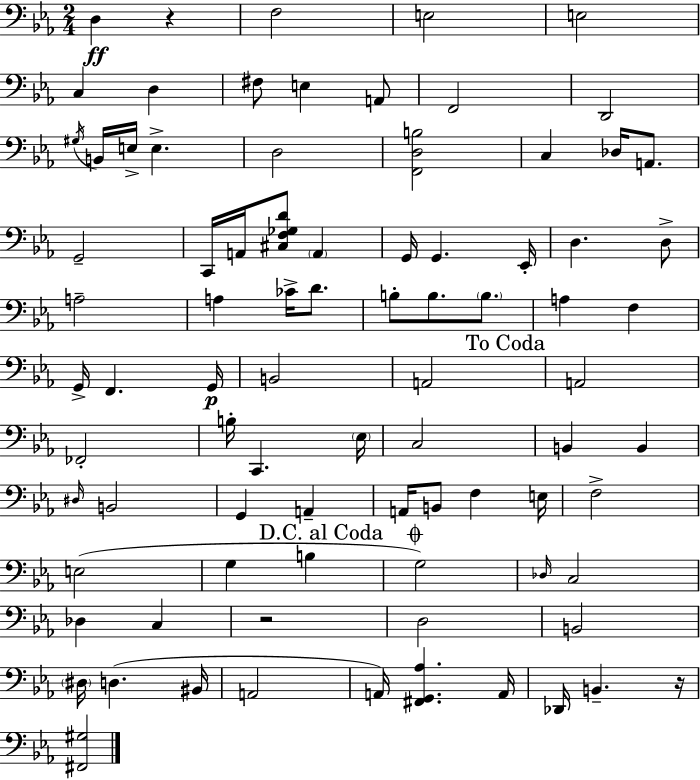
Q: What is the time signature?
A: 2/4